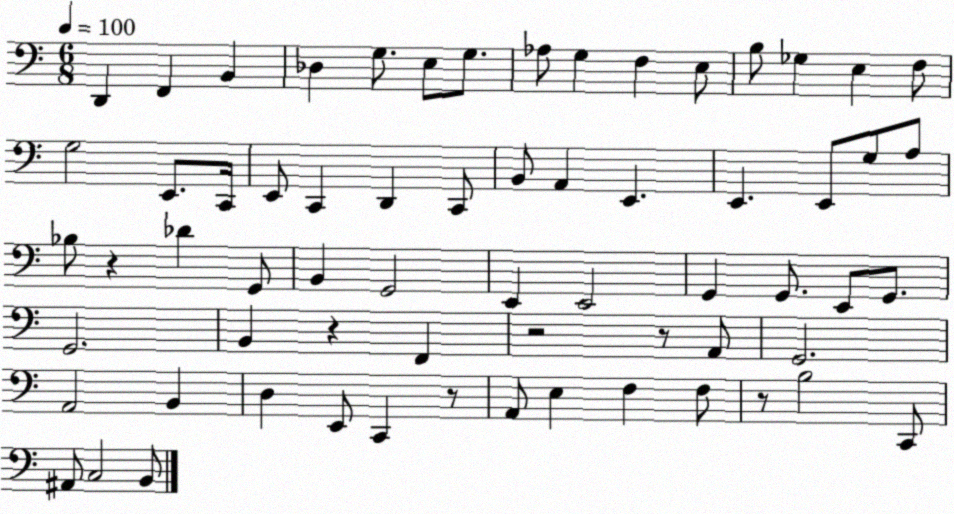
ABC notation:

X:1
T:
M:6/8
L:1/8
Q:1/4=100
K:C clef=bass
D,,2 F,,2 B,,2 | _D,2 G,3/2 E, G,3/2 | _A, G,2 F,2 E, | B, _G,2 E,2 F, |
G,4 E,,3/2 C,,/2 | E,, C,,2 D,,2 C,, | B,, A,,2 E,,3 | E,,3 E,, G, A, |
_B, z2 _D2 G,, | B,,2 G,,4 | E,,2 E,,4 | G,,2 G,,3/2 E,, G,,3/2 |
G,,6 | B,,2 z2 F,,2 | z4 z A,, | G,,6 |
A,,4 B,,2 | D,2 E,, C,,2 z | A,, E,2 F,2 F, | z B,4 C,, |
^A,, C,4 B,, |]